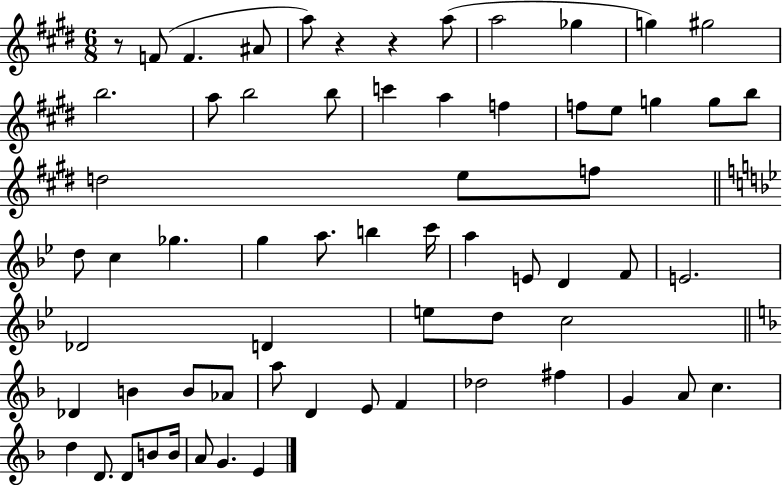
{
  \clef treble
  \numericTimeSignature
  \time 6/8
  \key e \major
  r8 f'8( f'4. ais'8 | a''8) r4 r4 a''8( | a''2 ges''4 | g''4) gis''2 | \break b''2. | a''8 b''2 b''8 | c'''4 a''4 f''4 | f''8 e''8 g''4 g''8 b''8 | \break d''2 e''8 f''8 | \bar "||" \break \key bes \major d''8 c''4 ges''4. | g''4 a''8. b''4 c'''16 | a''4 e'8 d'4 f'8 | e'2. | \break des'2 d'4 | e''8 d''8 c''2 | \bar "||" \break \key f \major des'4 b'4 b'8 aes'8 | a''8 d'4 e'8 f'4 | des''2 fis''4 | g'4 a'8 c''4. | \break d''4 d'8. d'8 b'8 b'16 | a'8 g'4. e'4 | \bar "|."
}